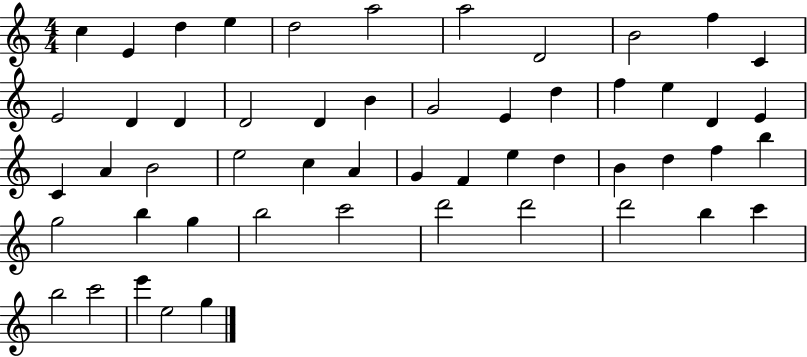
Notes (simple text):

C5/q E4/q D5/q E5/q D5/h A5/h A5/h D4/h B4/h F5/q C4/q E4/h D4/q D4/q D4/h D4/q B4/q G4/h E4/q D5/q F5/q E5/q D4/q E4/q C4/q A4/q B4/h E5/h C5/q A4/q G4/q F4/q E5/q D5/q B4/q D5/q F5/q B5/q G5/h B5/q G5/q B5/h C6/h D6/h D6/h D6/h B5/q C6/q B5/h C6/h E6/q E5/h G5/q